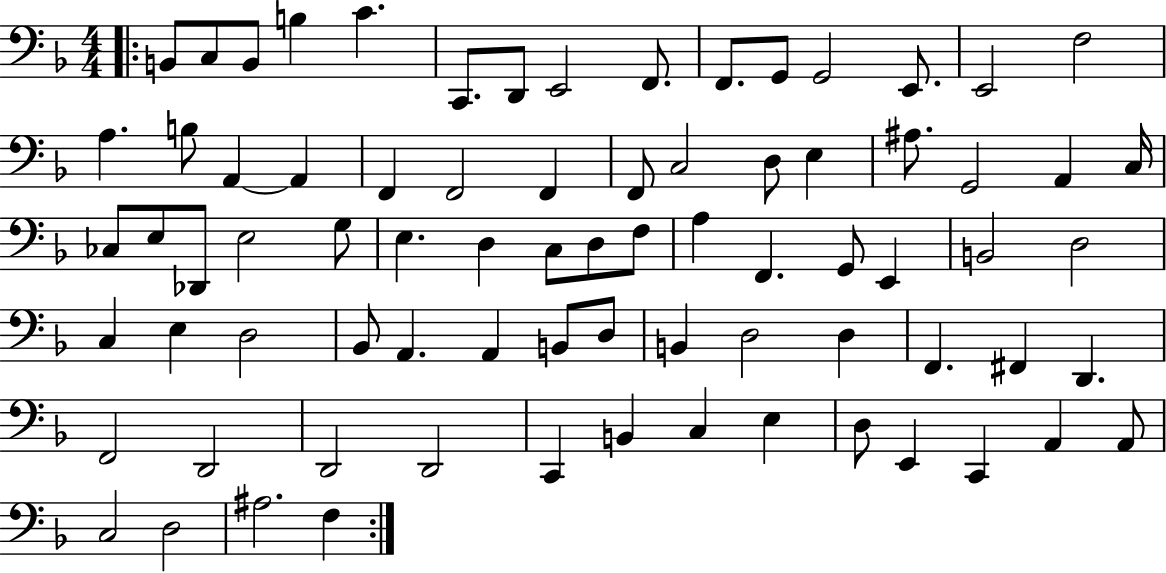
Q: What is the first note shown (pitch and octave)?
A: B2